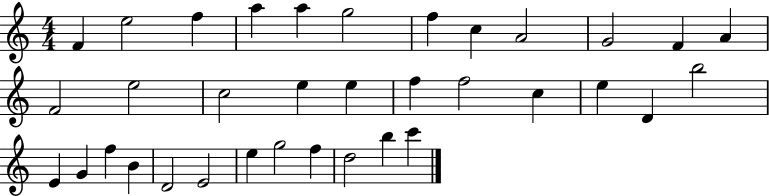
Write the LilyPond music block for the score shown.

{
  \clef treble
  \numericTimeSignature
  \time 4/4
  \key c \major
  f'4 e''2 f''4 | a''4 a''4 g''2 | f''4 c''4 a'2 | g'2 f'4 a'4 | \break f'2 e''2 | c''2 e''4 e''4 | f''4 f''2 c''4 | e''4 d'4 b''2 | \break e'4 g'4 f''4 b'4 | d'2 e'2 | e''4 g''2 f''4 | d''2 b''4 c'''4 | \break \bar "|."
}